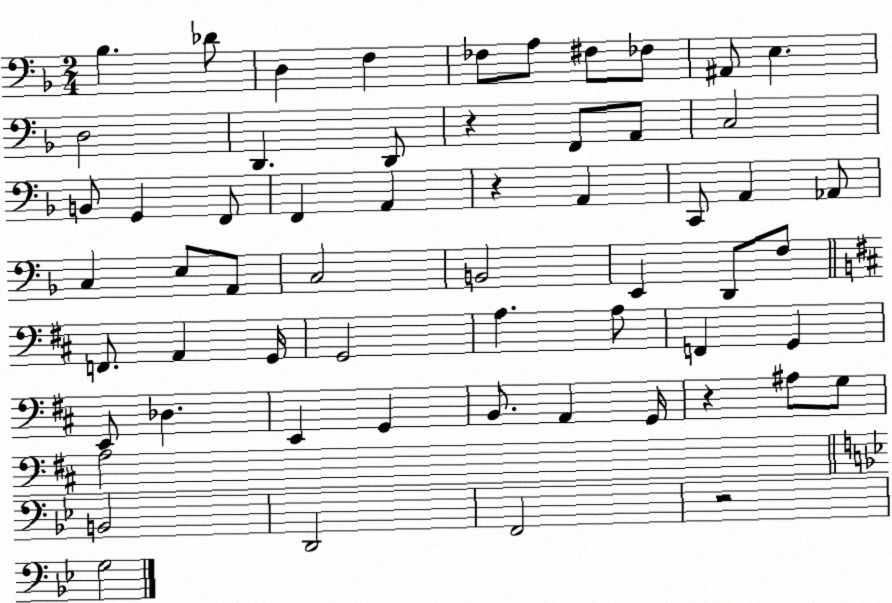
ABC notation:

X:1
T:
M:2/4
L:1/8
K:F clef=bass
B,3 _D | D,2 F,2 | _F, A, ^F, _F, | ^A,, E,3 |
D,4 | D,,3 D,, | z2 F,, A,, | C,4 |
=B,, G,,2 F,, | F,,2 A,,2 | z2 A,,2 | C,, A,,2 _A,, |
C,2 E, A,, | C,4 | =B,,4 | E,,2 D,, F, ||
K:Bm clef=bass
=F,,3/2 A,,2 G,,/2 | G,,4 | A,3 A, | =F,,2 G,,2 |
E,, _D,3 | E,,2 G,,2 | B,,3/2 A,,2 G,,/2 | z2 ^A, G, |
A,4 ||
K:Bb clef=bass
=B,,4 | D,,4 | F,,4 | z4 |
G,4 |]